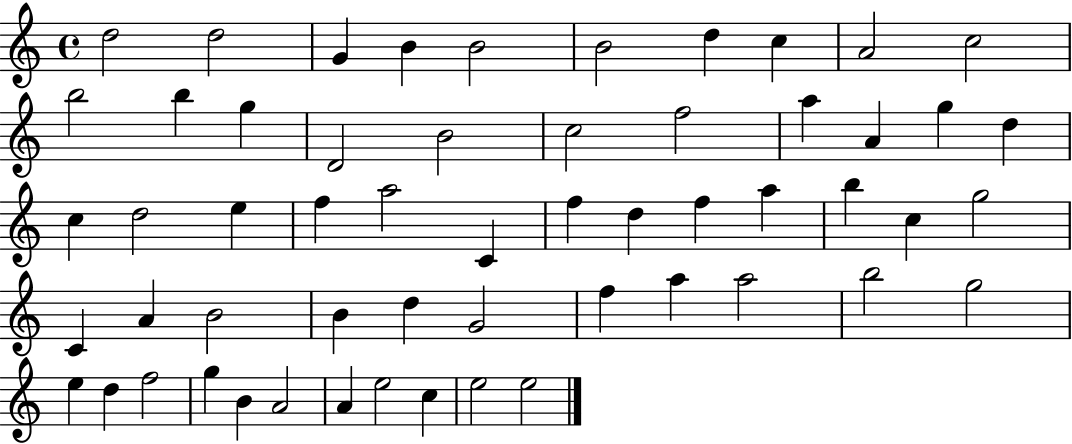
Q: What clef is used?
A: treble